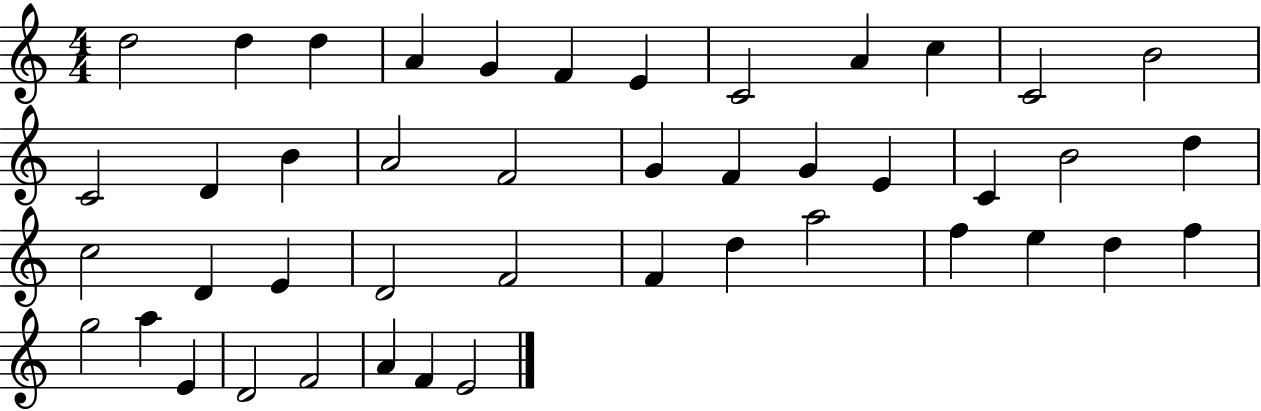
D5/h D5/q D5/q A4/q G4/q F4/q E4/q C4/h A4/q C5/q C4/h B4/h C4/h D4/q B4/q A4/h F4/h G4/q F4/q G4/q E4/q C4/q B4/h D5/q C5/h D4/q E4/q D4/h F4/h F4/q D5/q A5/h F5/q E5/q D5/q F5/q G5/h A5/q E4/q D4/h F4/h A4/q F4/q E4/h